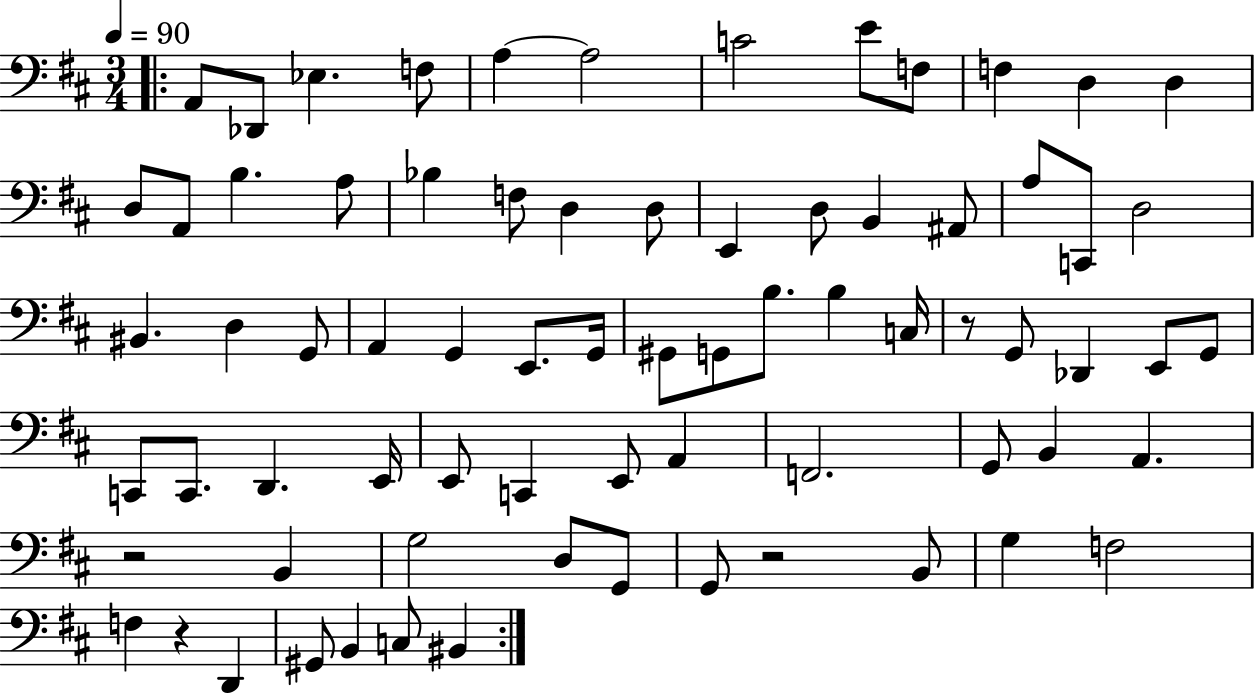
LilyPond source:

{
  \clef bass
  \numericTimeSignature
  \time 3/4
  \key d \major
  \tempo 4 = 90
  \repeat volta 2 { \bar ".|:" a,8 des,8 ees4. f8 | a4~ a2 | c'2 e'8 f8 | f4 d4 d4 | \break d8 a,8 b4. a8 | bes4 f8 d4 d8 | e,4 d8 b,4 ais,8 | a8 c,8 d2 | \break bis,4. d4 g,8 | a,4 g,4 e,8. g,16 | gis,8 g,8 b8. b4 c16 | r8 g,8 des,4 e,8 g,8 | \break c,8 c,8. d,4. e,16 | e,8 c,4 e,8 a,4 | f,2. | g,8 b,4 a,4. | \break r2 b,4 | g2 d8 g,8 | g,8 r2 b,8 | g4 f2 | \break f4 r4 d,4 | gis,8 b,4 c8 bis,4 | }
}